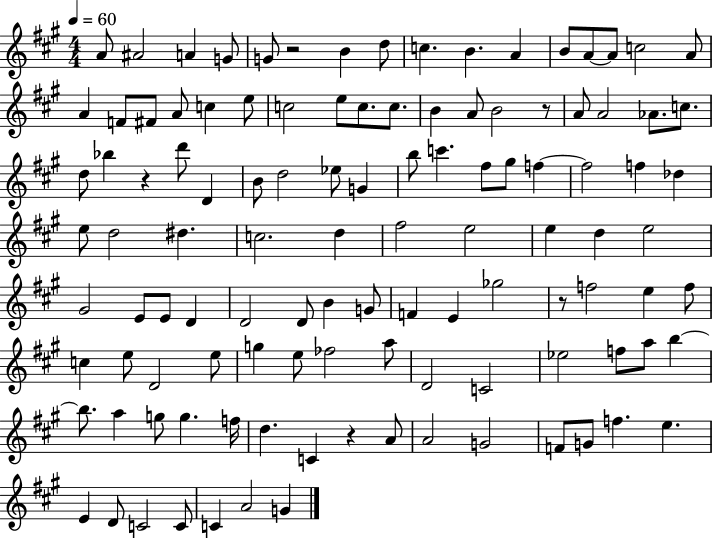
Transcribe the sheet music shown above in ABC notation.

X:1
T:
M:4/4
L:1/8
Q:1/4=60
K:A
A ^A4 =A2 =G | =G z4 B2 d | =c3 B3 A2 | B A- A =c4 A |
A2 =F ^F A =c2 e | =c4 e =c3/2 =c3/2 | B2 A B4 z | A A4 _A3/2 =c3/2 |
d _b2 z2 d' D2 | B d4 _e =G2 | b =c'3 f g =f2- | =f4 =f2 _d2 |
e d4 ^d3 | =c6 d2 | f4 e4 | e2 d2 e4 |
G4 E E D2 | D4 D B2 =G | =F2 E2 _g4 | z =f4 e2 =f |
=c2 e D4 e | =g2 e _f4 a | D4 =C4 | _e4 =f a b2- |
b3/2 a2 =g =g3 =f/2 | d3 =C2 z2 A | A4 =G4 | =F =G =f3 e3 |
E2 D =C4 =C | =C2 A4 =G2 |]